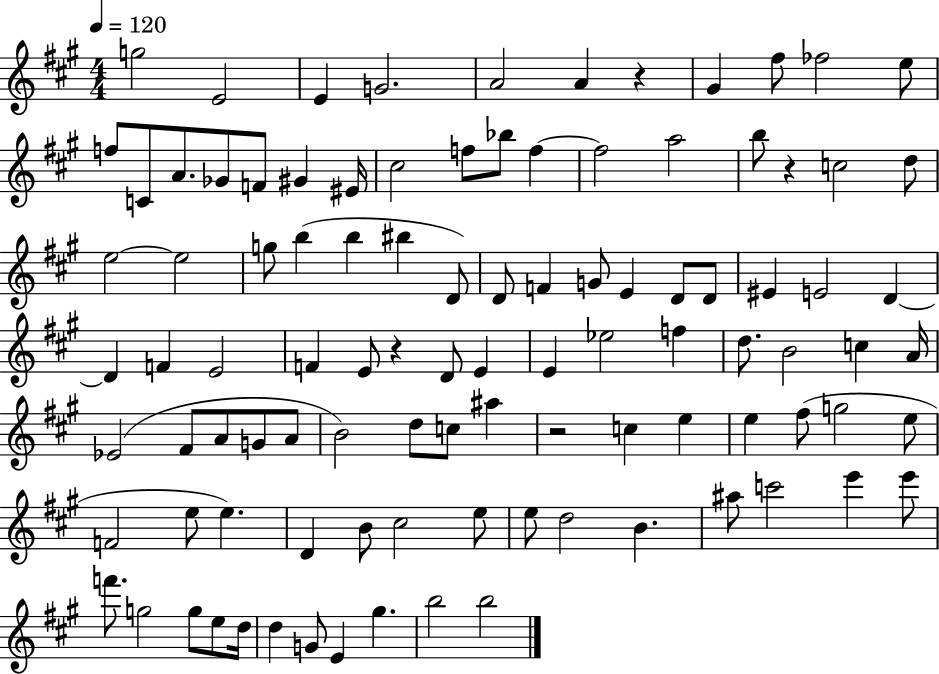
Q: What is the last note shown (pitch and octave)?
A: B5